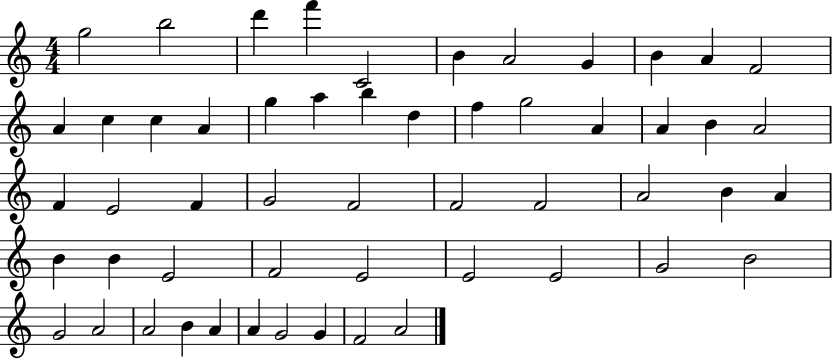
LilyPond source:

{
  \clef treble
  \numericTimeSignature
  \time 4/4
  \key c \major
  g''2 b''2 | d'''4 f'''4 c'2 | b'4 a'2 g'4 | b'4 a'4 f'2 | \break a'4 c''4 c''4 a'4 | g''4 a''4 b''4 d''4 | f''4 g''2 a'4 | a'4 b'4 a'2 | \break f'4 e'2 f'4 | g'2 f'2 | f'2 f'2 | a'2 b'4 a'4 | \break b'4 b'4 e'2 | f'2 e'2 | e'2 e'2 | g'2 b'2 | \break g'2 a'2 | a'2 b'4 a'4 | a'4 g'2 g'4 | f'2 a'2 | \break \bar "|."
}